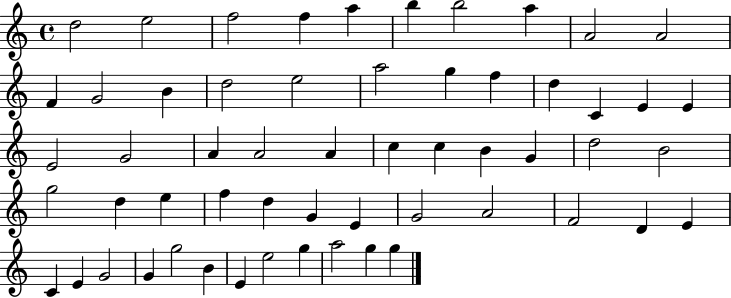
{
  \clef treble
  \time 4/4
  \defaultTimeSignature
  \key c \major
  d''2 e''2 | f''2 f''4 a''4 | b''4 b''2 a''4 | a'2 a'2 | \break f'4 g'2 b'4 | d''2 e''2 | a''2 g''4 f''4 | d''4 c'4 e'4 e'4 | \break e'2 g'2 | a'4 a'2 a'4 | c''4 c''4 b'4 g'4 | d''2 b'2 | \break g''2 d''4 e''4 | f''4 d''4 g'4 e'4 | g'2 a'2 | f'2 d'4 e'4 | \break c'4 e'4 g'2 | g'4 g''2 b'4 | e'4 e''2 g''4 | a''2 g''4 g''4 | \break \bar "|."
}